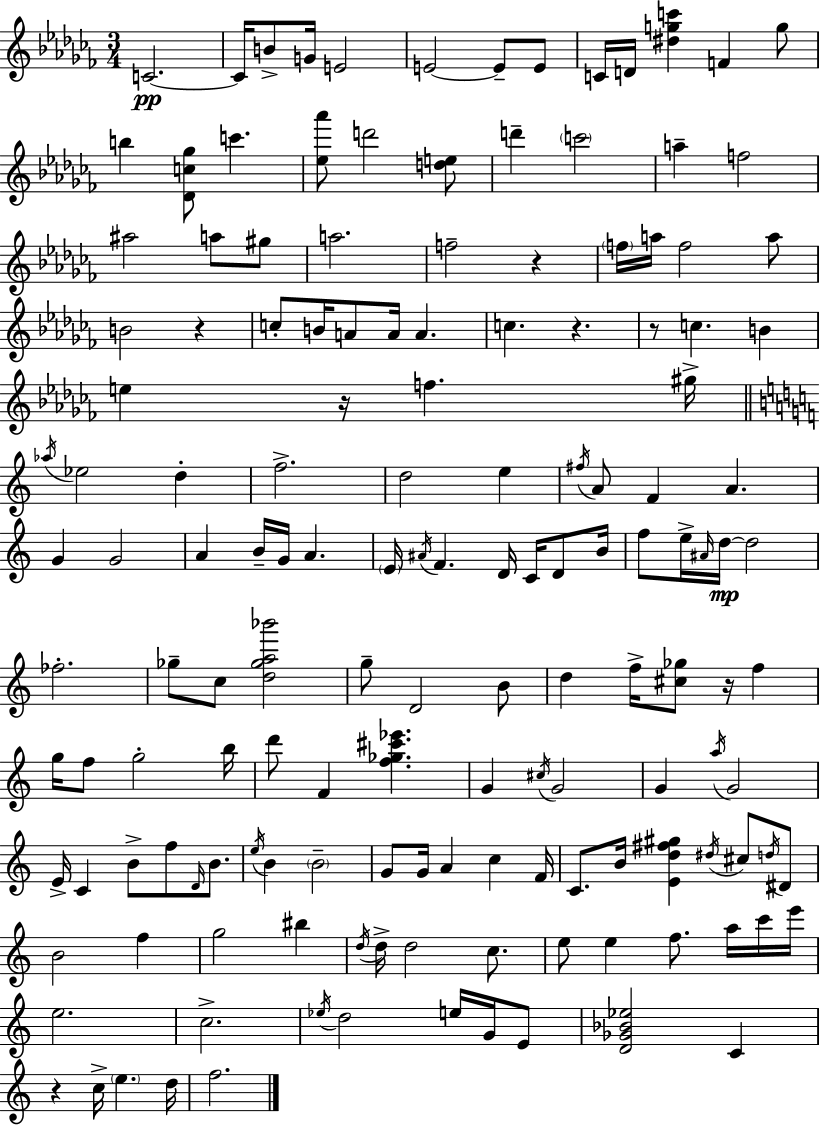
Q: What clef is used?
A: treble